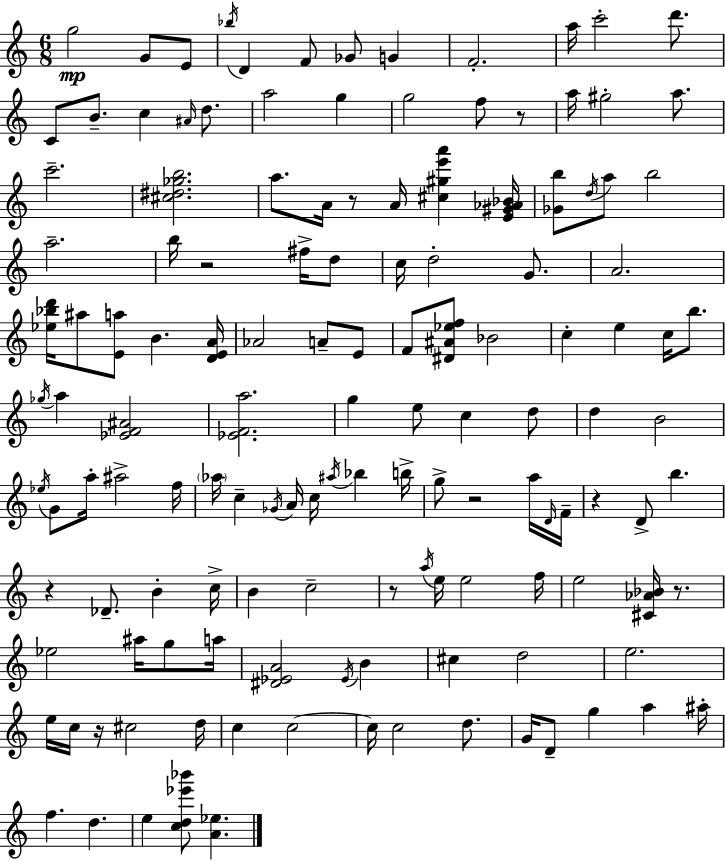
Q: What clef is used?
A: treble